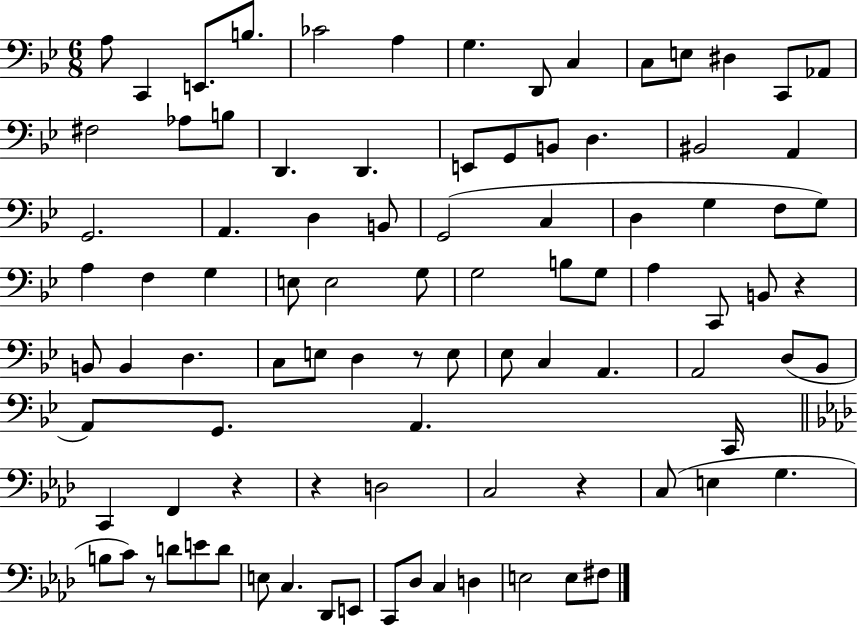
{
  \clef bass
  \numericTimeSignature
  \time 6/8
  \key bes \major
  a8 c,4 e,8. b8. | ces'2 a4 | g4. d,8 c4 | c8 e8 dis4 c,8 aes,8 | \break fis2 aes8 b8 | d,4. d,4. | e,8 g,8 b,8 d4. | bis,2 a,4 | \break g,2. | a,4. d4 b,8 | g,2( c4 | d4 g4 f8 g8) | \break a4 f4 g4 | e8 e2 g8 | g2 b8 g8 | a4 c,8 b,8 r4 | \break b,8 b,4 d4. | c8 e8 d4 r8 e8 | ees8 c4 a,4. | a,2 d8( bes,8 | \break a,8) g,8. a,4. c,16 | \bar "||" \break \key f \minor c,4 f,4 r4 | r4 d2 | c2 r4 | c8( e4 g4. | \break b8 c'8) r8 d'8 e'8 d'8 | e8 c4. des,8 e,8 | c,8 des8 c4 d4 | e2 e8 fis8 | \break \bar "|."
}